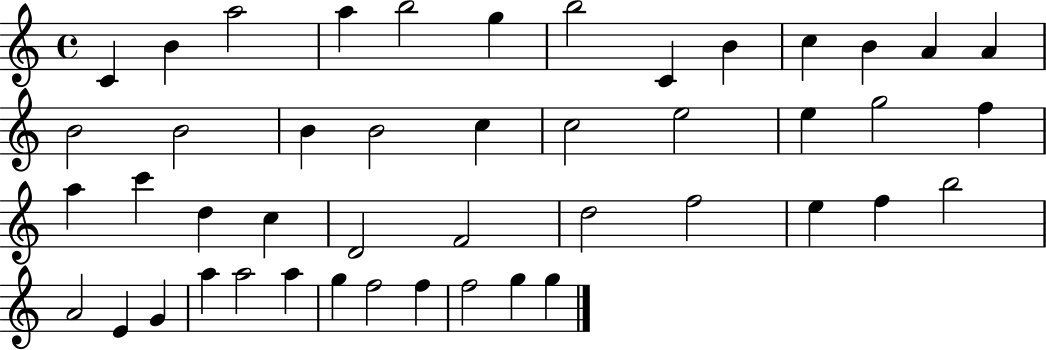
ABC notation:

X:1
T:
M:C
L:1/8
K:C
C2 B2 a4 | a2 b4 g2 | b4 C2 B2 | c2 B2 A2 A2 |
B4 B4 | B2 B4 c2 | c4 e4 | e2 g4 f2 |
a2 c'2 d2 c2 | D4 F4 | d4 f4 | e2 f2 b4 |
A4 E2 G2 | a2 a4 a2 | g2 f4 f2 | f4 g2 g2 |]